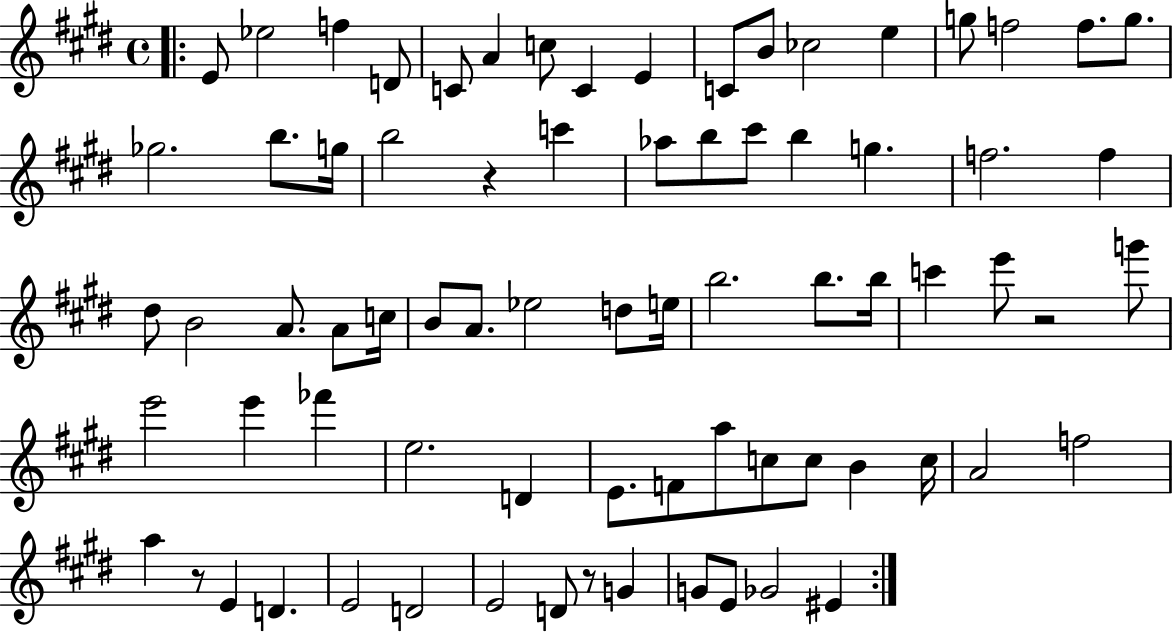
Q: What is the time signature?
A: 4/4